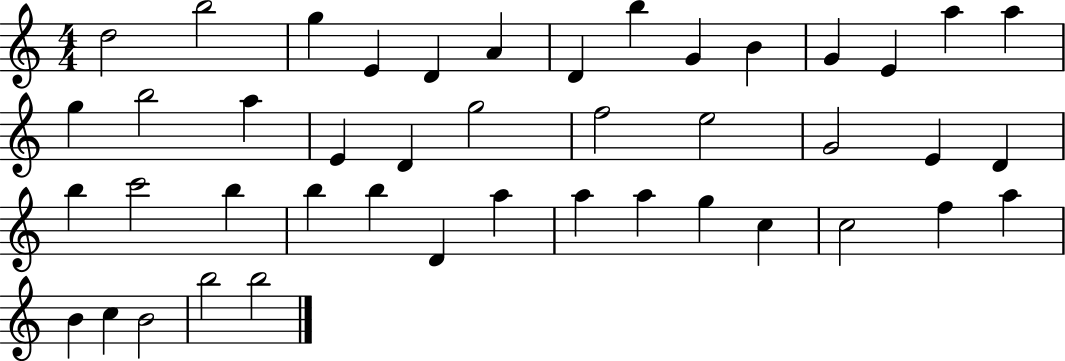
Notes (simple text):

D5/h B5/h G5/q E4/q D4/q A4/q D4/q B5/q G4/q B4/q G4/q E4/q A5/q A5/q G5/q B5/h A5/q E4/q D4/q G5/h F5/h E5/h G4/h E4/q D4/q B5/q C6/h B5/q B5/q B5/q D4/q A5/q A5/q A5/q G5/q C5/q C5/h F5/q A5/q B4/q C5/q B4/h B5/h B5/h